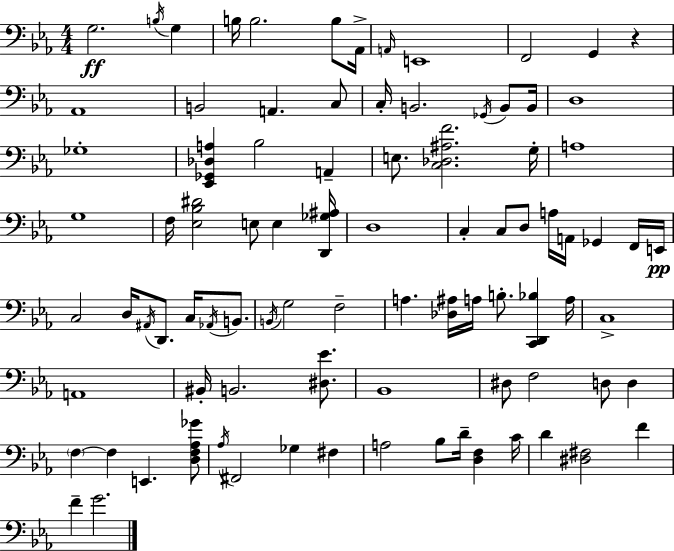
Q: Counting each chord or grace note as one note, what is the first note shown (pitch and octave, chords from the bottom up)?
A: G3